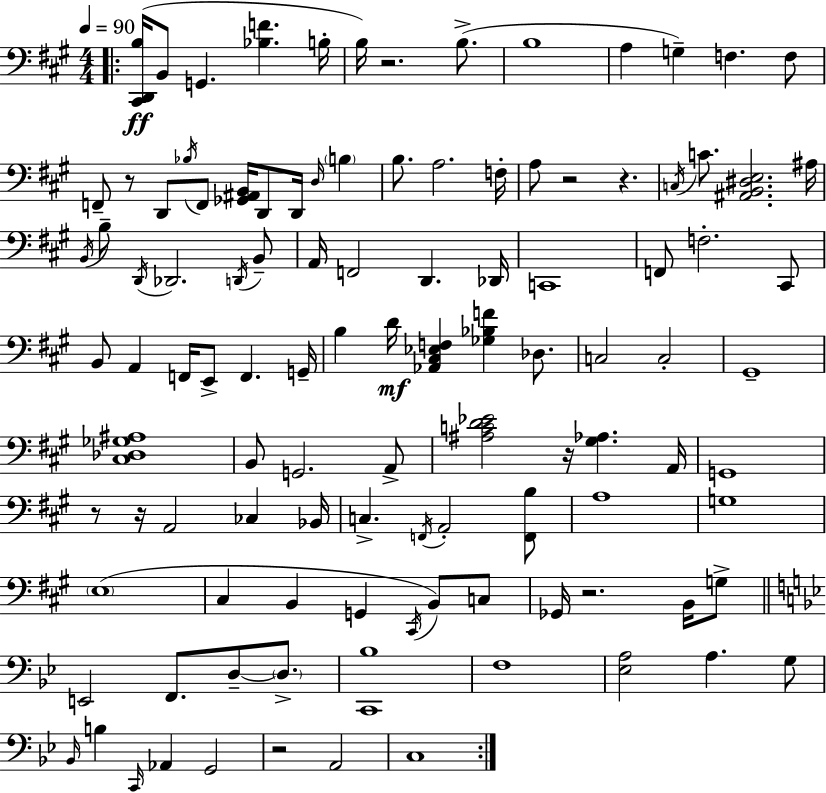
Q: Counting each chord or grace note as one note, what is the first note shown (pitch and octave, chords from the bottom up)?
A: [C#2,D2,B3]